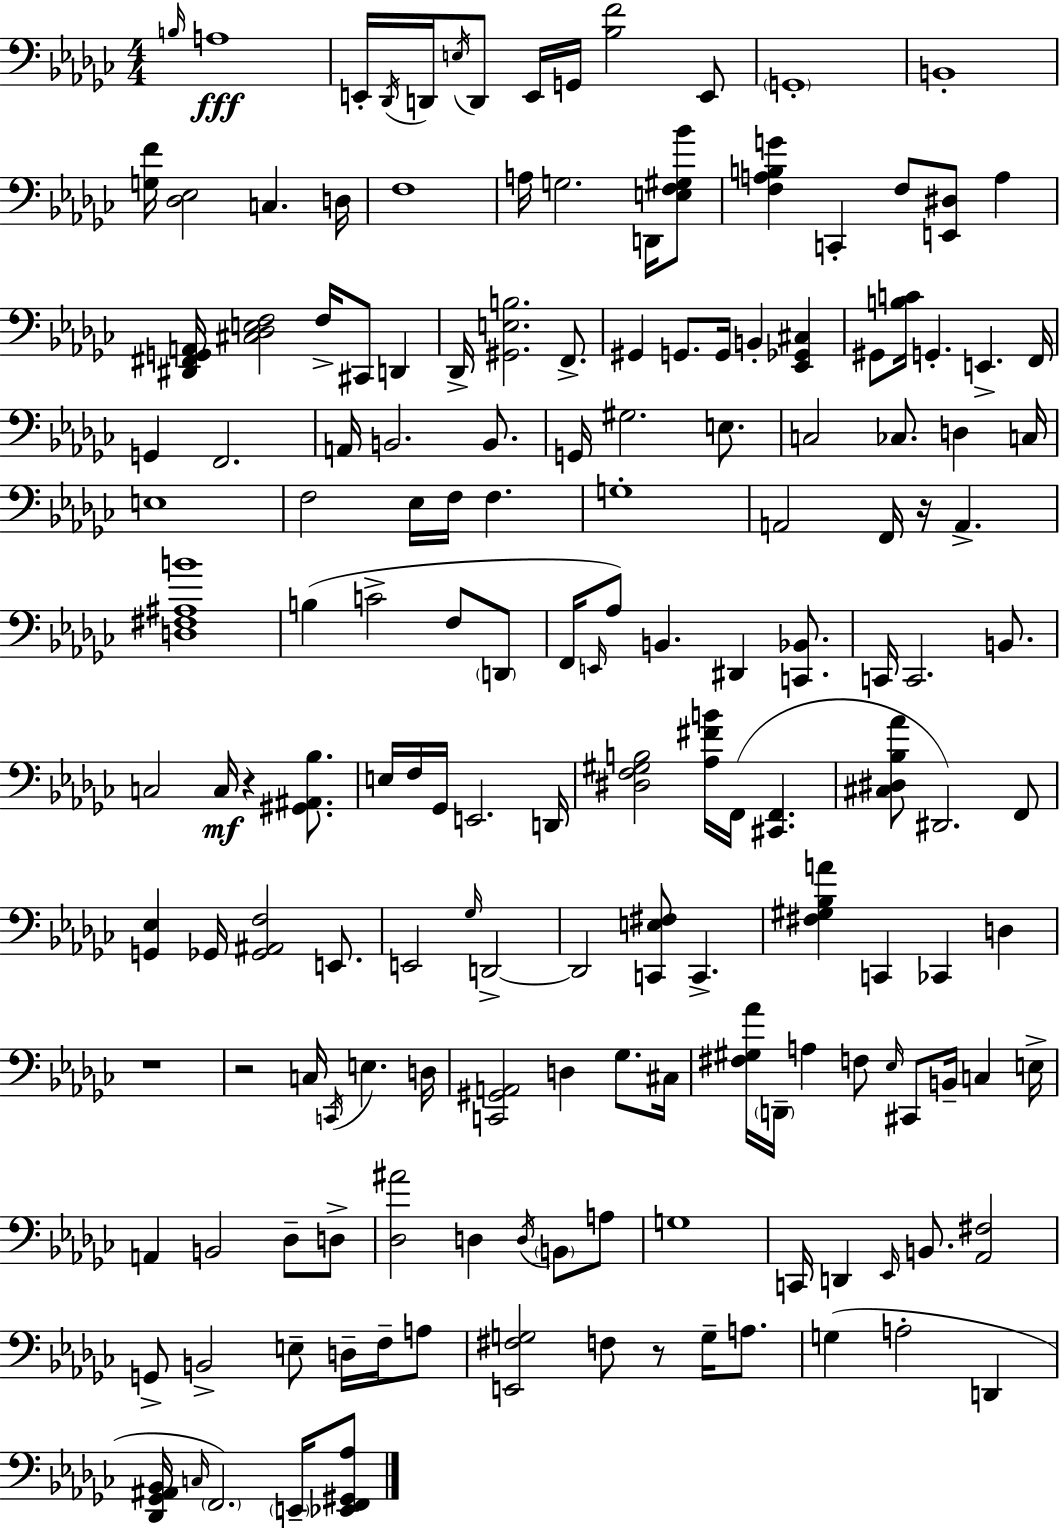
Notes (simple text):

{B3/s} A3/w E2/s {Db2/s} D2/s {E3/s} D2/e E2/s G2/s [Bb3,F4]/h E2/e G2/w B2/w [G3,F4]/s [Db3,Eb3]/h C3/q. D3/s F3/w A3/s G3/h. D2/s [E3,F3,G#3,Bb4]/e [F3,A3,B3,G4]/q C2/q F3/e [E2,D#3]/e A3/q [D#2,F#2,G2,A2]/s [C#3,Db3,E3,F3]/h F3/s C#2/e D2/q Db2/s [G#2,E3,B3]/h. F2/e. G#2/q G2/e. G2/s B2/q [Eb2,Gb2,C#3]/q G#2/e [B3,C4]/s G2/q. E2/q. F2/s G2/q F2/h. A2/s B2/h. B2/e. G2/s G#3/h. E3/e. C3/h Cb3/e. D3/q C3/s E3/w F3/h Eb3/s F3/s F3/q. G3/w A2/h F2/s R/s A2/q. [D3,F#3,A#3,B4]/w B3/q C4/h F3/e D2/e F2/s {E2/s} Ab3/e B2/q. D#2/q [C2,Bb2]/e. C2/s C2/h. B2/e. C3/h C3/s R/q [G#2,A#2,Bb3]/e. E3/s F3/s Gb2/s E2/h. D2/s [D#3,F3,G#3,B3]/h [Ab3,F#4,B4]/s F2/s [C#2,F2]/q. [C#3,D#3,Bb3,Ab4]/e D#2/h. F2/e [G2,Eb3]/q Gb2/s [Gb2,A#2,F3]/h E2/e. E2/h {Gb3/s} D2/h D2/h [C2,E3,F#3]/e C2/q. [F#3,G#3,Bb3,A4]/q C2/q Cb2/q D3/q R/w R/h C3/s {C2/s} E3/q. D3/s [C2,G#2,A2]/h D3/q Gb3/e. C#3/s [F#3,G#3,Ab4]/s D2/s A3/q F3/e {Eb3/s} C#2/e B2/s C3/q E3/s A2/q B2/h Db3/e D3/e [Db3,A#4]/h D3/q {D3/s} B2/e A3/e G3/w C2/s D2/q {Eb2/s} B2/e. [Ab2,F#3]/h G2/e B2/h E3/e D3/s F3/s A3/e [E2,F#3,G3]/h F3/e R/e G3/s A3/e. G3/q A3/h D2/q [Db2,Gb2,A#2,Bb2]/s {C3/s} F2/h. E2/s [Eb2,F2,G#2,Ab3]/e